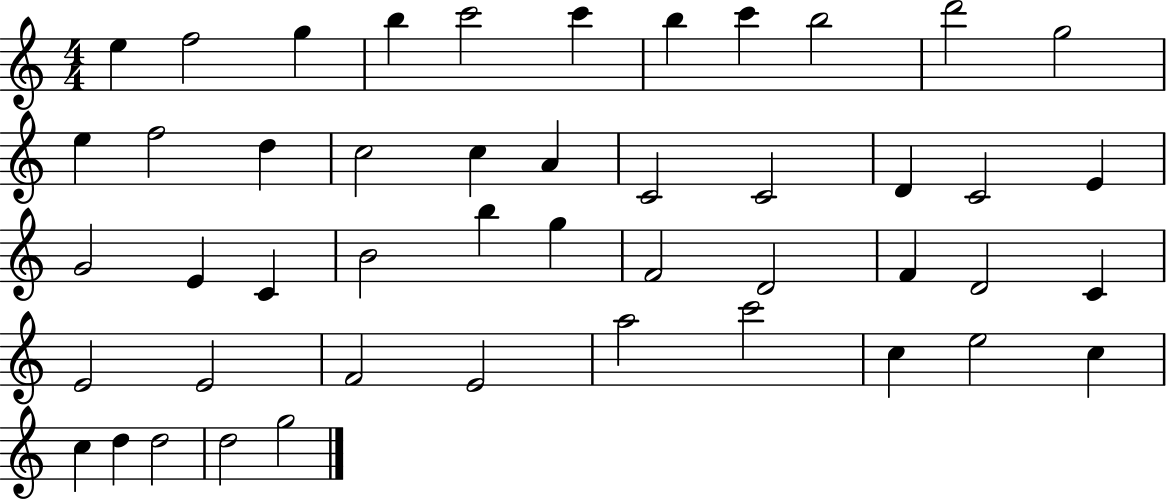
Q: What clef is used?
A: treble